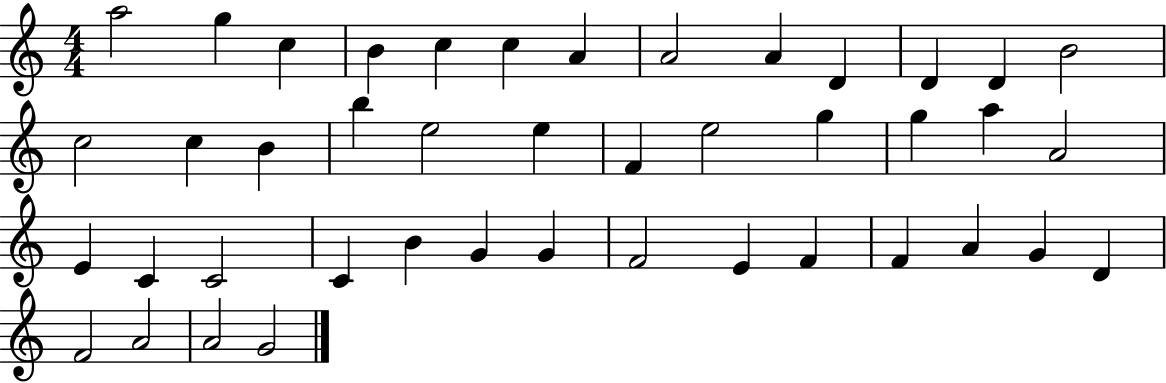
X:1
T:
M:4/4
L:1/8
K:C
a4 g2 c2 | B2 c2 c2 A2 | A4 A2 D2 | D2 D2 B4 |
c4 c2 B2 | b2 e4 e2 | F2 e4 g2 | g2 a2 A4 |
E2 C2 C4 | C2 B2 G2 G2 | F4 E2 F2 | F2 A2 G2 D2 |
F4 A4 | A4 G4 |]